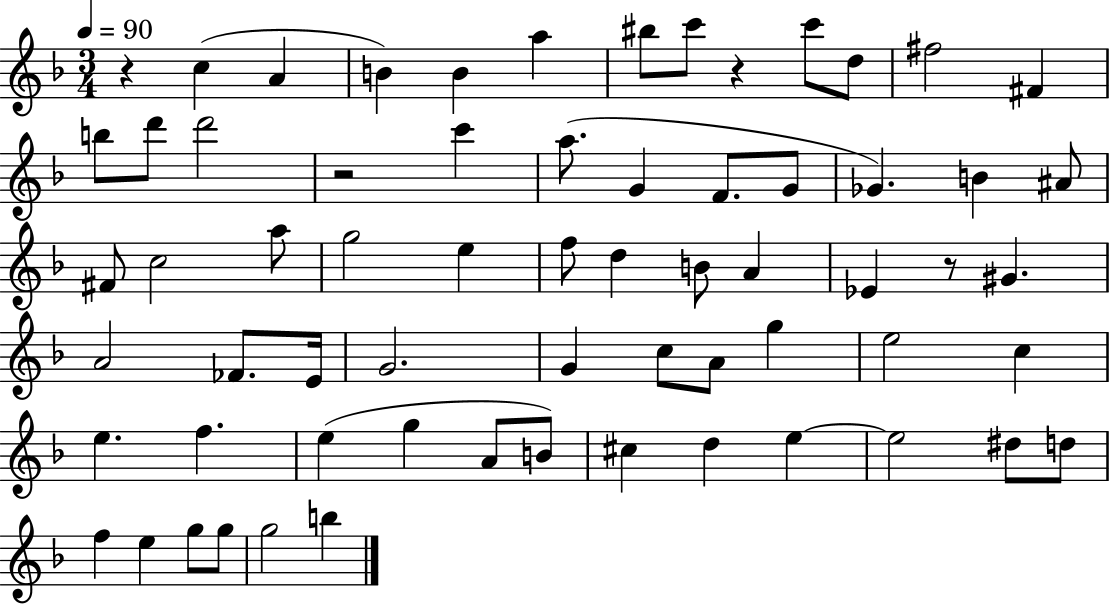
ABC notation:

X:1
T:
M:3/4
L:1/8
Q:1/4=90
K:F
z2 (c2 A2 | =B2) =B2 a2 | ^b c' z2 c' d | ^f4 ^F2 |
=b d' d'4 | z4 c'2 | (a3/2 G2 F3/2 G | _G3) =B2 ^A |
^F c4 a | g4 e2 | f d2 =B A2 | _E2 z ^G3 |
A4 _F3/2 E/2 | G6 | G2 c A g2 | e4 c2 |
e3 f3 | (e2 g2 A =B) | ^c2 d2 e2- | e4 ^d =d |
f2 e2 g g | g4 =b2 |]